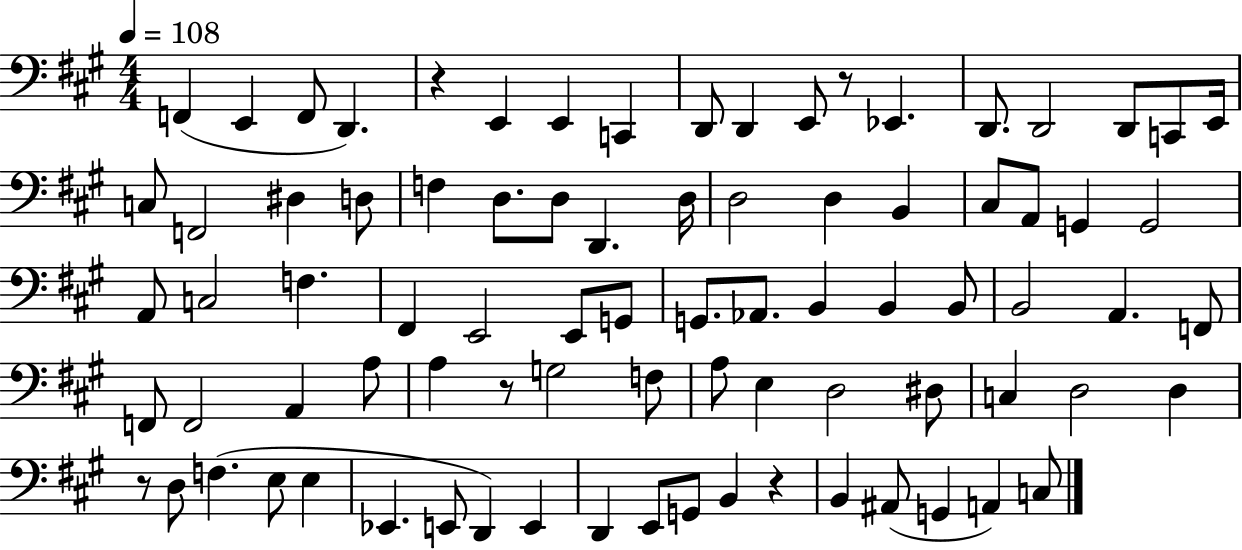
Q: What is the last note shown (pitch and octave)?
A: C3